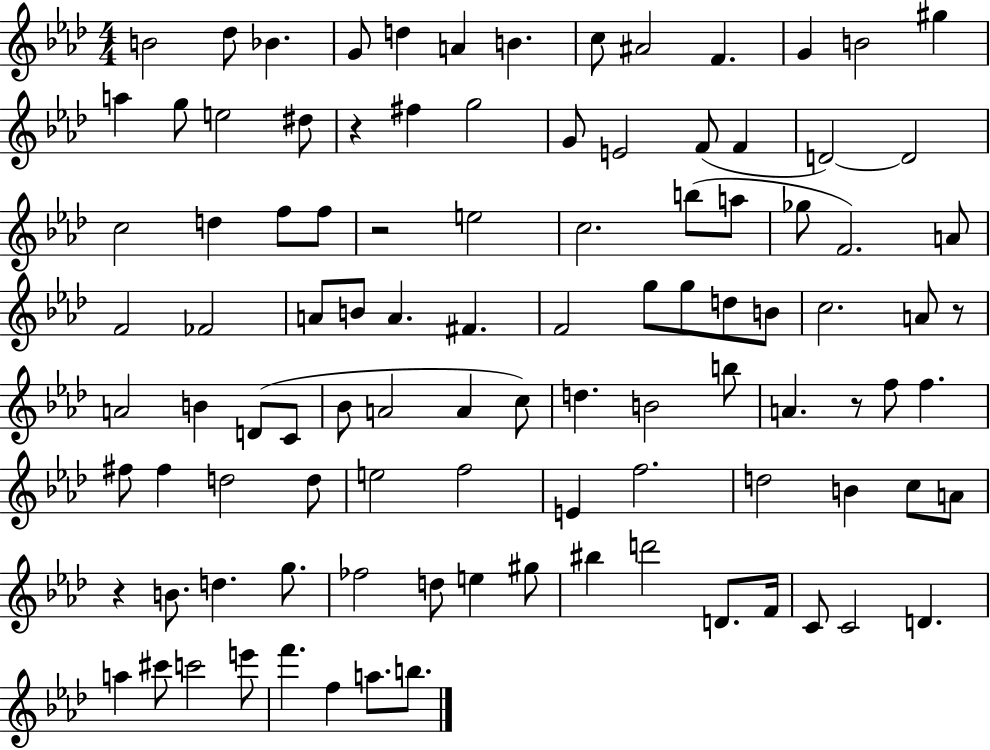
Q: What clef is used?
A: treble